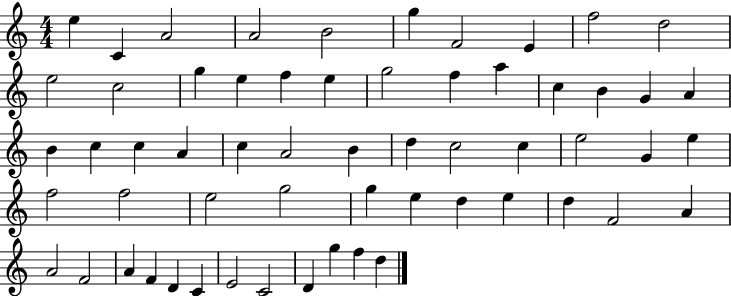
{
  \clef treble
  \numericTimeSignature
  \time 4/4
  \key c \major
  e''4 c'4 a'2 | a'2 b'2 | g''4 f'2 e'4 | f''2 d''2 | \break e''2 c''2 | g''4 e''4 f''4 e''4 | g''2 f''4 a''4 | c''4 b'4 g'4 a'4 | \break b'4 c''4 c''4 a'4 | c''4 a'2 b'4 | d''4 c''2 c''4 | e''2 g'4 e''4 | \break f''2 f''2 | e''2 g''2 | g''4 e''4 d''4 e''4 | d''4 f'2 a'4 | \break a'2 f'2 | a'4 f'4 d'4 c'4 | e'2 c'2 | d'4 g''4 f''4 d''4 | \break \bar "|."
}